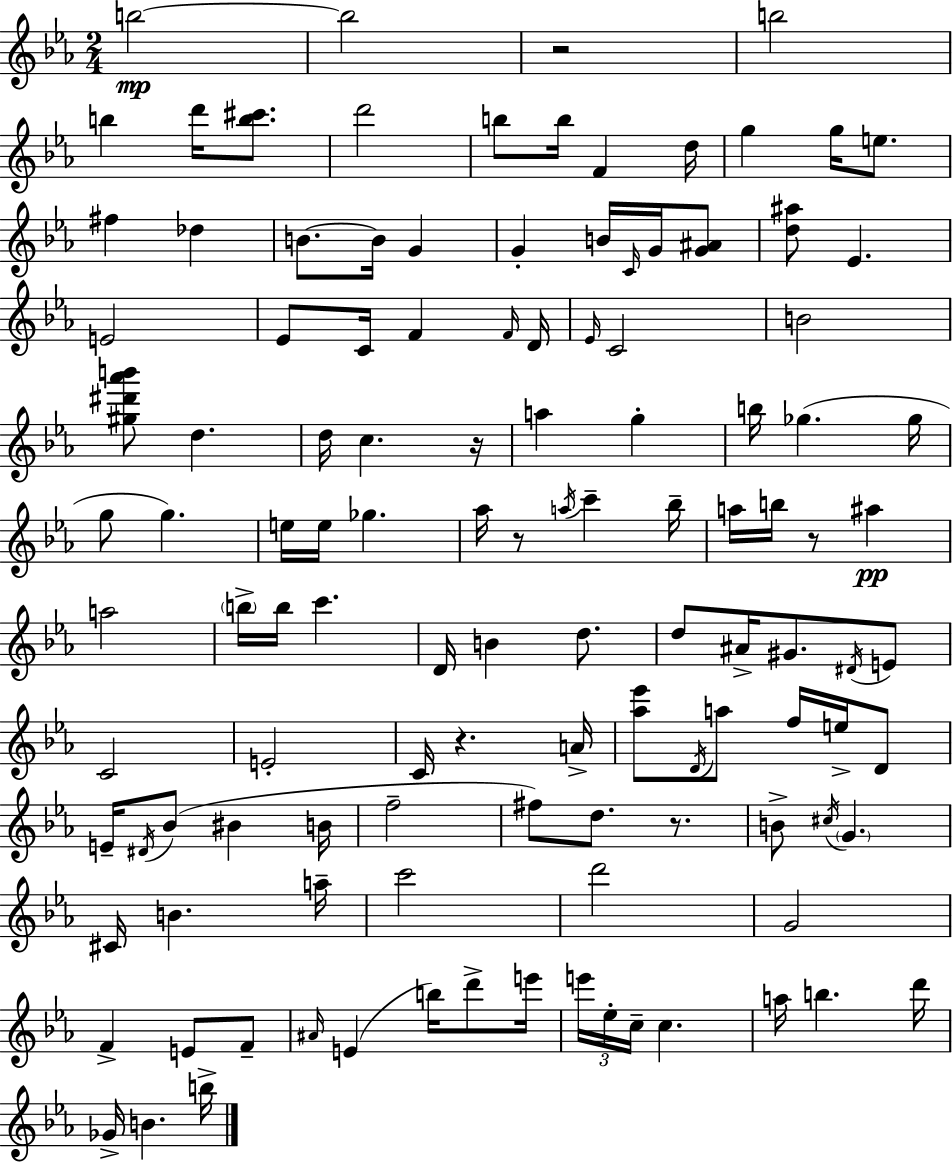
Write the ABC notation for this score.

X:1
T:
M:2/4
L:1/8
K:Cm
!mp!=b4- | =b4 | z4 | =b4 |
=b2 d'/2 [=b^c']3/2 | d'4 | =b =b/2 F2 d/2 | g2 g/2 =e3/2 |
^f2 _d2 | =B3/2- =B/2 G2 | .G2 =B/2 {C/2} G/2 [G^A] | [d^a] E3 |
=E4 | E C/2 F2 {F/2} D/2 | {E/2} C4 | =B4 |
[^g^d'a'=b'] =d3 | d/2 c3 z/2 | =a2 .g2 | =b/2 (_g3 _g/2 |
g g3) | =e/2 =e/2 _g3 | a/2 z {/=a/2} !tenuto!c'2 !tenuto!b/2 | =a/2 =b/2 z !pp!^a2 |
=a4 | !accent!=b/2 =b/2 c'3 | D/2 =B2 d3/2 | d !accent!^A/2 ^G3/2 {/^D/2} =E |
C4 | .=E4 | C/2 z3 !accent!=A/2 | [ae'] {/D/2} =a f/2 !accent!=e/2 D |
!tenuto!=E/2 {/^D/2} (B ^B2 =B/2 | !tenuto!f4 | ^f) d3/2 z3/2 | !accent!=B {/^c/2} G3 |
^C/2 =B3 !tenuto!=a/2 | c'4 | d'4 | G4 |
!accent!F2 =E !tenuto!F | {^A/2} (=E2 =b/2) !accent!d' =e'/2 | (3=e'/2 ._e/2 !tenuto!c/2 c3 | =a/2 =b3 d'/2 |
!accent!_G/2 =B3 !accent!=b/2 |]